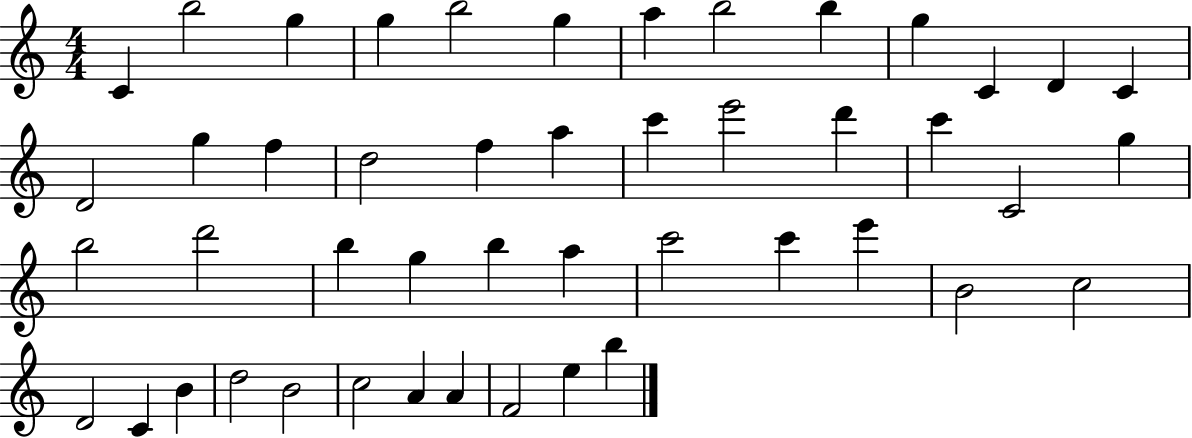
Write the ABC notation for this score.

X:1
T:
M:4/4
L:1/8
K:C
C2 b4 g2 | g2 b4 g2 | a2 b4 b2 | g2 C2 D2 C2 |
D4 g2 f2 | d4 f2 a2 | c'2 e'4 d'2 | c'2 C4 g2 |
b4 d'4 | b2 g2 b2 a2 | c'4 c'2 e'2 | B4 c4 |
D4 C2 B2 | d4 B4 | c4 A2 A2 | F4 e2 b2 |]